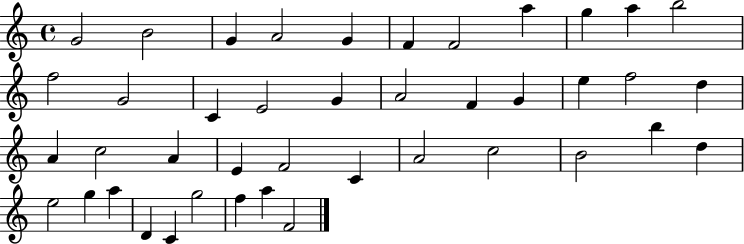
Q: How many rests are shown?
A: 0